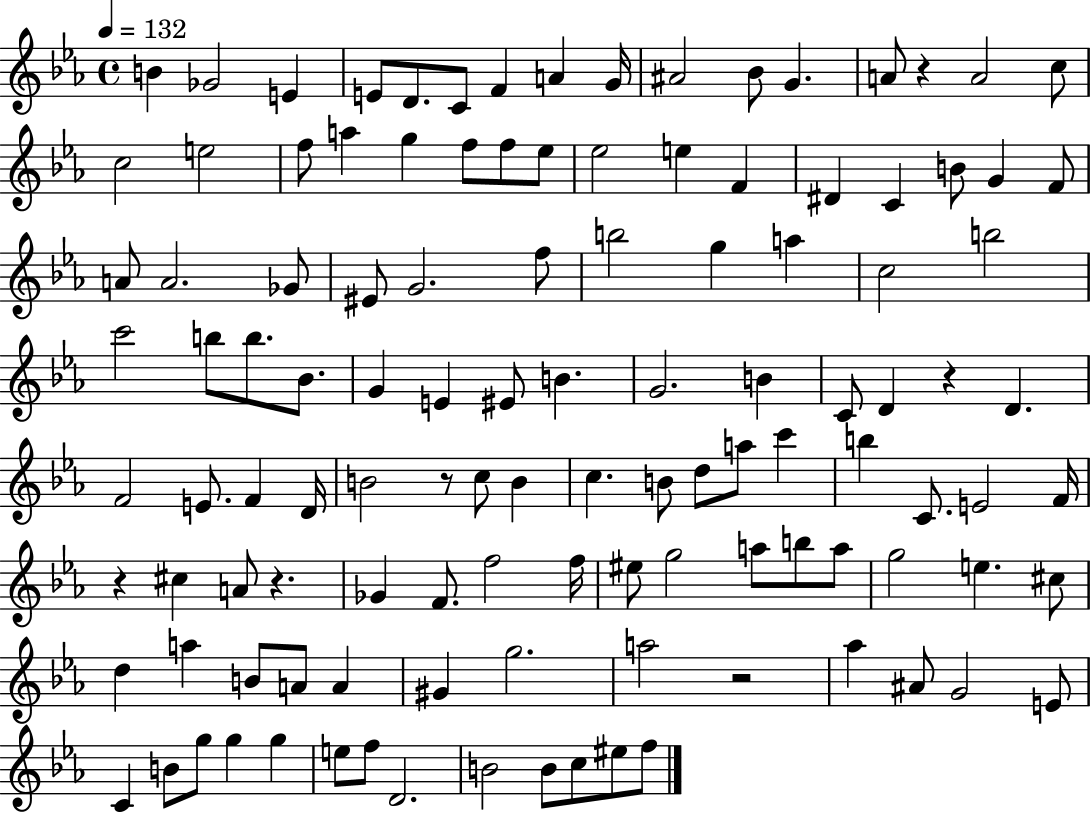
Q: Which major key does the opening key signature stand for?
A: Eb major